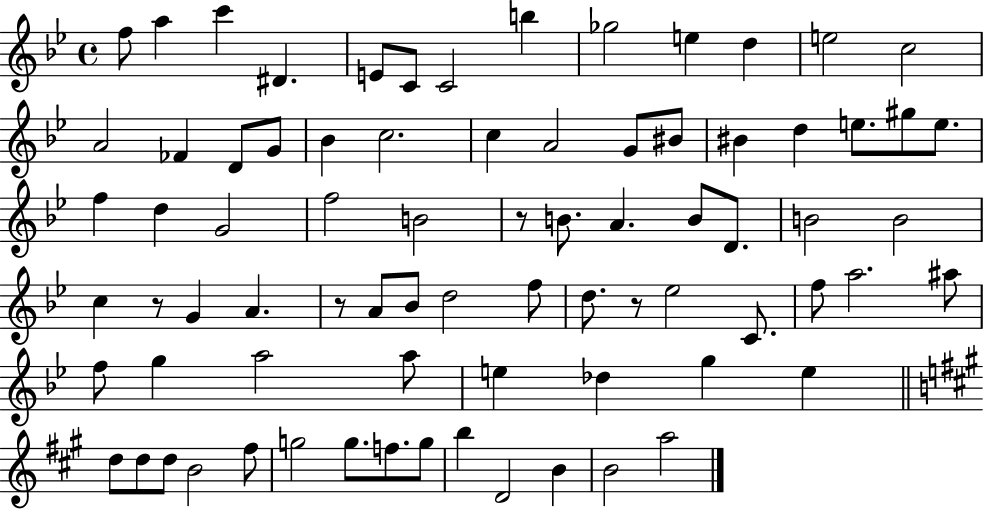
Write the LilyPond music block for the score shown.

{
  \clef treble
  \time 4/4
  \defaultTimeSignature
  \key bes \major
  f''8 a''4 c'''4 dis'4. | e'8 c'8 c'2 b''4 | ges''2 e''4 d''4 | e''2 c''2 | \break a'2 fes'4 d'8 g'8 | bes'4 c''2. | c''4 a'2 g'8 bis'8 | bis'4 d''4 e''8. gis''8 e''8. | \break f''4 d''4 g'2 | f''2 b'2 | r8 b'8. a'4. b'8 d'8. | b'2 b'2 | \break c''4 r8 g'4 a'4. | r8 a'8 bes'8 d''2 f''8 | d''8. r8 ees''2 c'8. | f''8 a''2. ais''8 | \break f''8 g''4 a''2 a''8 | e''4 des''4 g''4 e''4 | \bar "||" \break \key a \major d''8 d''8 d''8 b'2 fis''8 | g''2 g''8. f''8. g''8 | b''4 d'2 b'4 | b'2 a''2 | \break \bar "|."
}